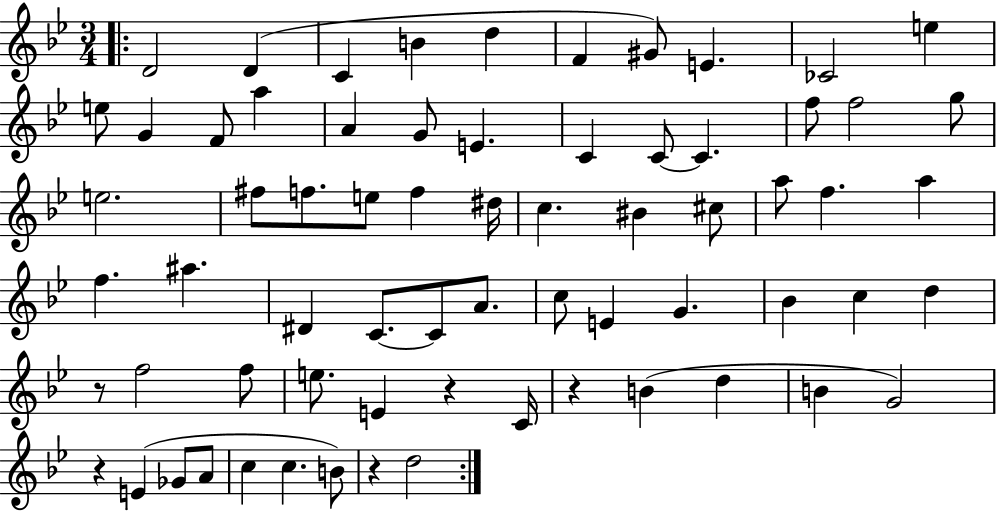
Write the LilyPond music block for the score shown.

{
  \clef treble
  \numericTimeSignature
  \time 3/4
  \key bes \major
  \repeat volta 2 { \bar ".|:" d'2 d'4( | c'4 b'4 d''4 | f'4 gis'8) e'4. | ces'2 e''4 | \break e''8 g'4 f'8 a''4 | a'4 g'8 e'4. | c'4 c'8~ c'4. | f''8 f''2 g''8 | \break e''2. | fis''8 f''8. e''8 f''4 dis''16 | c''4. bis'4 cis''8 | a''8 f''4. a''4 | \break f''4. ais''4. | dis'4 c'8.~ c'8 a'8. | c''8 e'4 g'4. | bes'4 c''4 d''4 | \break r8 f''2 f''8 | e''8. e'4 r4 c'16 | r4 b'4( d''4 | b'4 g'2) | \break r4 e'4( ges'8 a'8 | c''4 c''4. b'8) | r4 d''2 | }
}